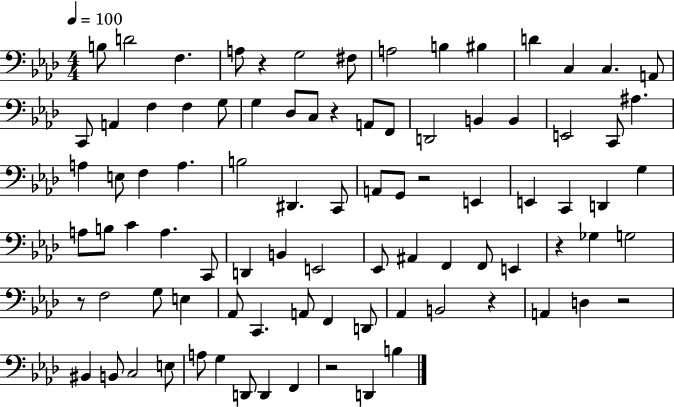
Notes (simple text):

B3/e D4/h F3/q. A3/e R/q G3/h F#3/e A3/h B3/q B#3/q D4/q C3/q C3/q. A2/e C2/e A2/q F3/q F3/q G3/e G3/q Db3/e C3/e R/q A2/e F2/e D2/h B2/q B2/q E2/h C2/e A#3/q. A3/q E3/e F3/q A3/q. B3/h D#2/q. C2/e A2/e G2/e R/h E2/q E2/q C2/q D2/q G3/q A3/e B3/e C4/q A3/q. C2/e D2/q B2/q E2/h Eb2/e A#2/q F2/q F2/e E2/q R/q Gb3/q G3/h R/e F3/h G3/e E3/q Ab2/e C2/q. A2/e F2/q D2/e Ab2/q B2/h R/q A2/q D3/q R/h B#2/q B2/e C3/h E3/e A3/e G3/q D2/e D2/q F2/q R/h D2/q B3/q